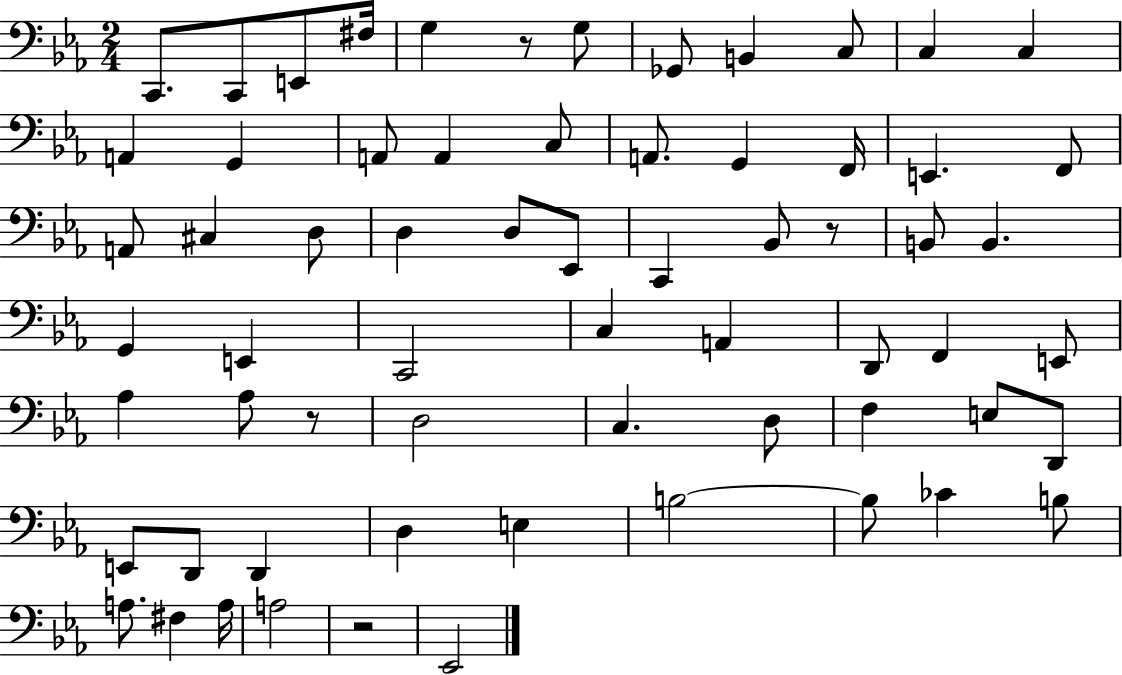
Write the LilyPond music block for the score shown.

{
  \clef bass
  \numericTimeSignature
  \time 2/4
  \key ees \major
  c,8. c,8 e,8 fis16 | g4 r8 g8 | ges,8 b,4 c8 | c4 c4 | \break a,4 g,4 | a,8 a,4 c8 | a,8. g,4 f,16 | e,4. f,8 | \break a,8 cis4 d8 | d4 d8 ees,8 | c,4 bes,8 r8 | b,8 b,4. | \break g,4 e,4 | c,2 | c4 a,4 | d,8 f,4 e,8 | \break aes4 aes8 r8 | d2 | c4. d8 | f4 e8 d,8 | \break e,8 d,8 d,4 | d4 e4 | b2~ | b8 ces'4 b8 | \break a8. fis4 a16 | a2 | r2 | ees,2 | \break \bar "|."
}